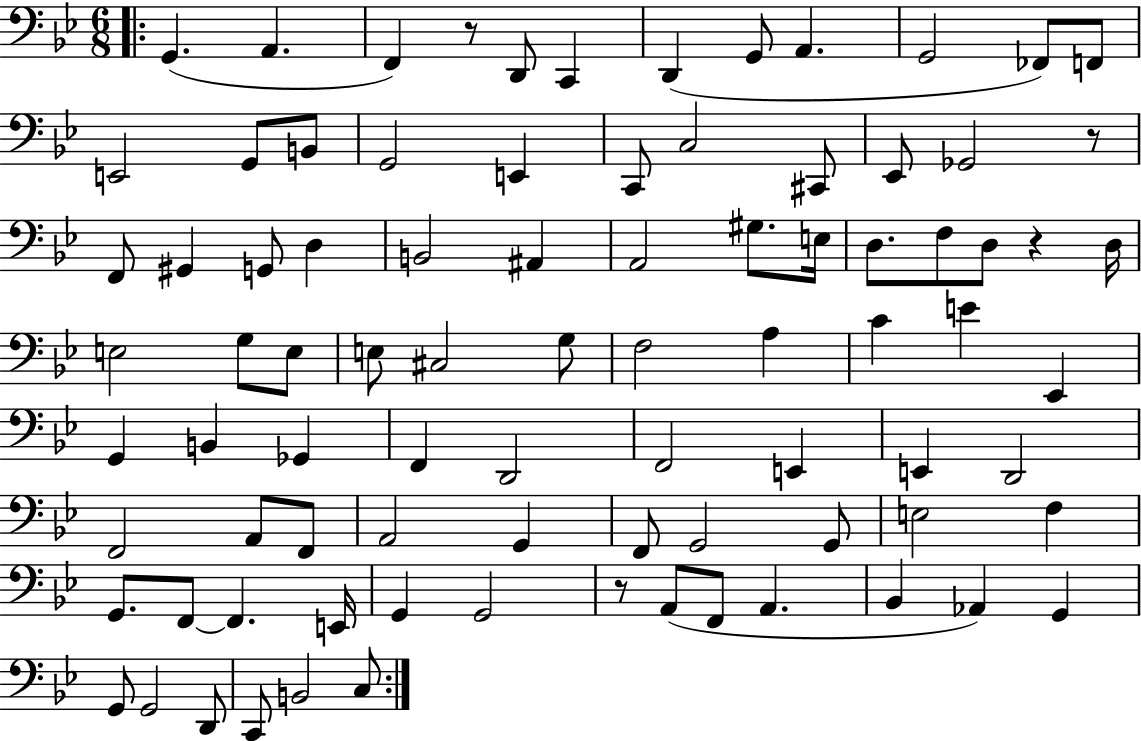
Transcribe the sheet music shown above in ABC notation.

X:1
T:
M:6/8
L:1/8
K:Bb clef=bass
|: (G,,3 A,,3 | F,,2) z D,, C,,2 | (D,,2 G,, A,,3 | G,,4 _F,,) =F,, |
=E,,4 G,, =B,, | G,,4 =E,,2 | C,, C,4 ^C,, | E,, _G,,4 z |
F,, ^G,,2 =G,, D,2 | =B,,4 ^A,,2 | A,,4 ^G,3/2 =E,/2 | D,3/2 F, D, z2 D,/2 |
=E,4 G, =E, | =E, ^C,4 G, | F,4 A,2 | C2 =E2 _E,,2 |
G,,2 =B,,2 _G,,2 | F,,2 D,,4 | F,,4 =E,,2 | =E,,2 D,,4 |
F,,4 A,, F,, | A,,4 G,,2 | F,, G,,4 G,, | =E,4 F,2 |
G,,3/2 F,,- F,,3 =E,,/2 | G,,2 G,,4 | z (A,, F,, A,,3 | B,,2 _A,,2) G,,2 |
G,, G,,4 D,, | C,, =B,,4 C, :|